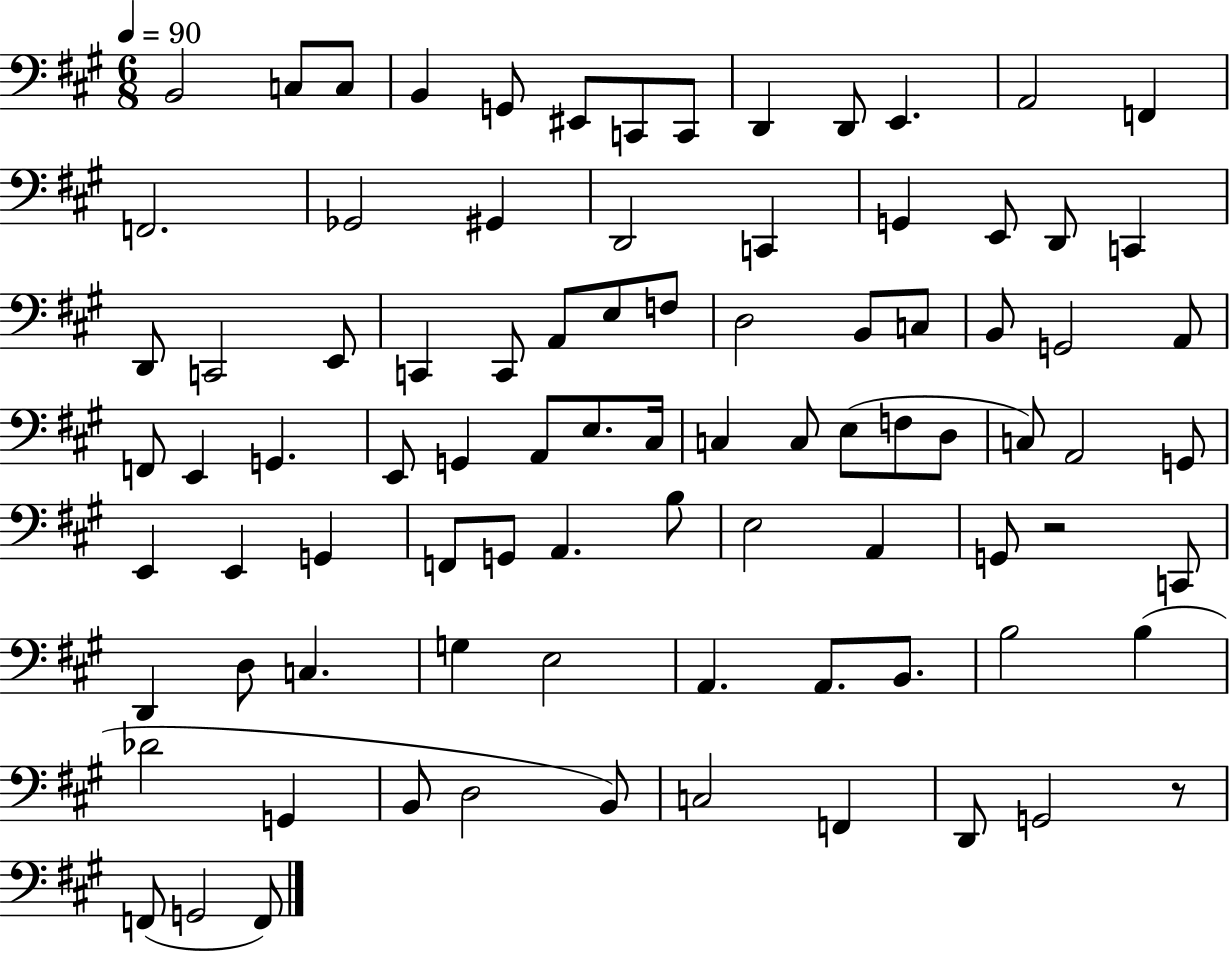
B2/h C3/e C3/e B2/q G2/e E#2/e C2/e C2/e D2/q D2/e E2/q. A2/h F2/q F2/h. Gb2/h G#2/q D2/h C2/q G2/q E2/e D2/e C2/q D2/e C2/h E2/e C2/q C2/e A2/e E3/e F3/e D3/h B2/e C3/e B2/e G2/h A2/e F2/e E2/q G2/q. E2/e G2/q A2/e E3/e. C#3/s C3/q C3/e E3/e F3/e D3/e C3/e A2/h G2/e E2/q E2/q G2/q F2/e G2/e A2/q. B3/e E3/h A2/q G2/e R/h C2/e D2/q D3/e C3/q. G3/q E3/h A2/q. A2/e. B2/e. B3/h B3/q Db4/h G2/q B2/e D3/h B2/e C3/h F2/q D2/e G2/h R/e F2/e G2/h F2/e